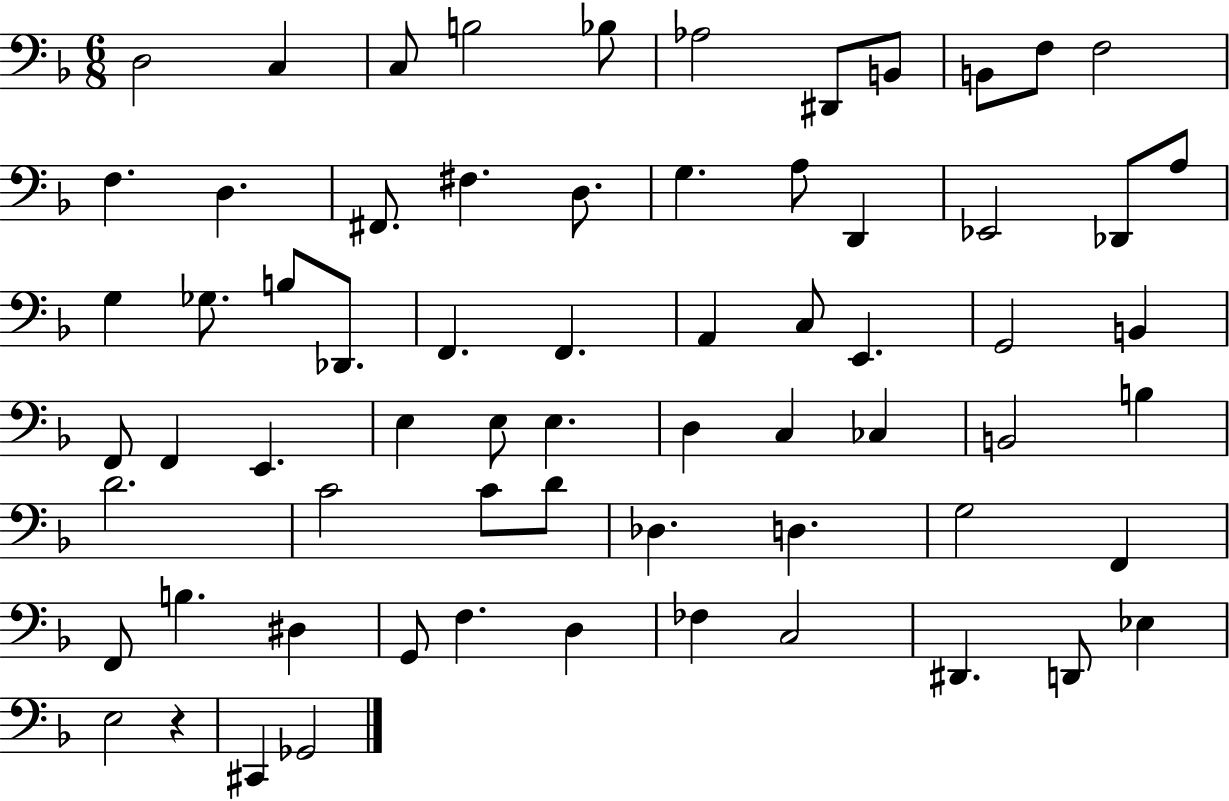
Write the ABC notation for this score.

X:1
T:
M:6/8
L:1/8
K:F clef=bass
D,4 C,2 | C, =B,4 _B, | _A,4 ^D,, =B,, | =B,, F, F,4 |
F,3 D,3 | ^F,,3/2 ^F,3 D,3/2 | G,3 A, D,,2 | _E,,4 _D,, A, |
G,2 _G,3/2 =B, _D,,3/2 | F,,3 F,,3 | A,,2 C, E,,3 | G,,4 =B,,2 |
F,, F,,2 E,,3 | E,2 E, E,3 | D,2 C,2 _C,2 | =B,,4 =B,2 |
D6 | C4 C D | _D,3 =D,3 | G,4 F,,2 |
F,, =B,3 ^D,2 | G,, F,3 D,2 | _F,2 C,4 | ^D,,3 =D,, _E,2 |
E,4 z2 | ^C,,2 _G,,4 |]